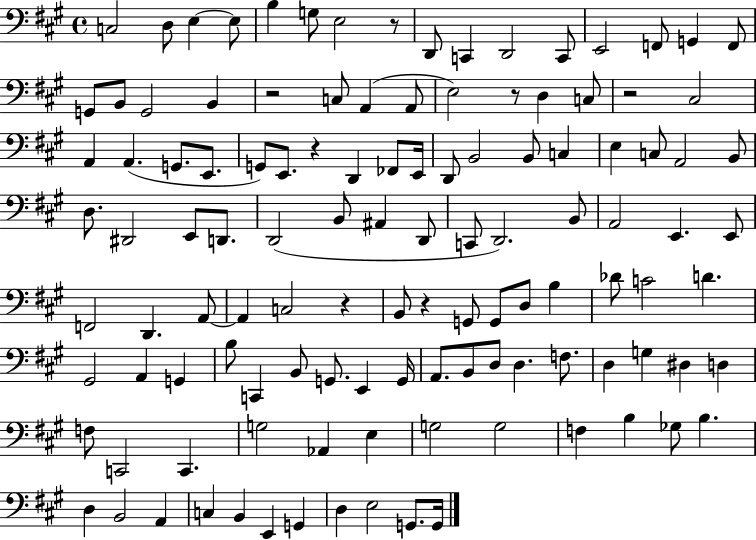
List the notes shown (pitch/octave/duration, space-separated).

C3/h D3/e E3/q E3/e B3/q G3/e E3/h R/e D2/e C2/q D2/h C2/e E2/h F2/e G2/q F2/e G2/e B2/e G2/h B2/q R/h C3/e A2/q A2/e E3/h R/e D3/q C3/e R/h C#3/h A2/q A2/q. G2/e. E2/e. G2/e E2/e. R/q D2/q Fb2/e E2/s D2/e B2/h B2/e C3/q E3/q C3/e A2/h B2/e D3/e. D#2/h E2/e D2/e. D2/h B2/e A#2/q D2/e C2/e D2/h. B2/e A2/h E2/q. E2/e F2/h D2/q. A2/e A2/q C3/h R/q B2/e R/q G2/e G2/e D3/e B3/q Db4/e C4/h D4/q. G#2/h A2/q G2/q B3/e C2/q B2/e G2/e. E2/q G2/s A2/e. B2/e D3/e D3/q. F3/e. D3/q G3/q D#3/q D3/q F3/e C2/h C2/q. G3/h Ab2/q E3/q G3/h G3/h F3/q B3/q Gb3/e B3/q. D3/q B2/h A2/q C3/q B2/q E2/q G2/q D3/q E3/h G2/e. G2/s